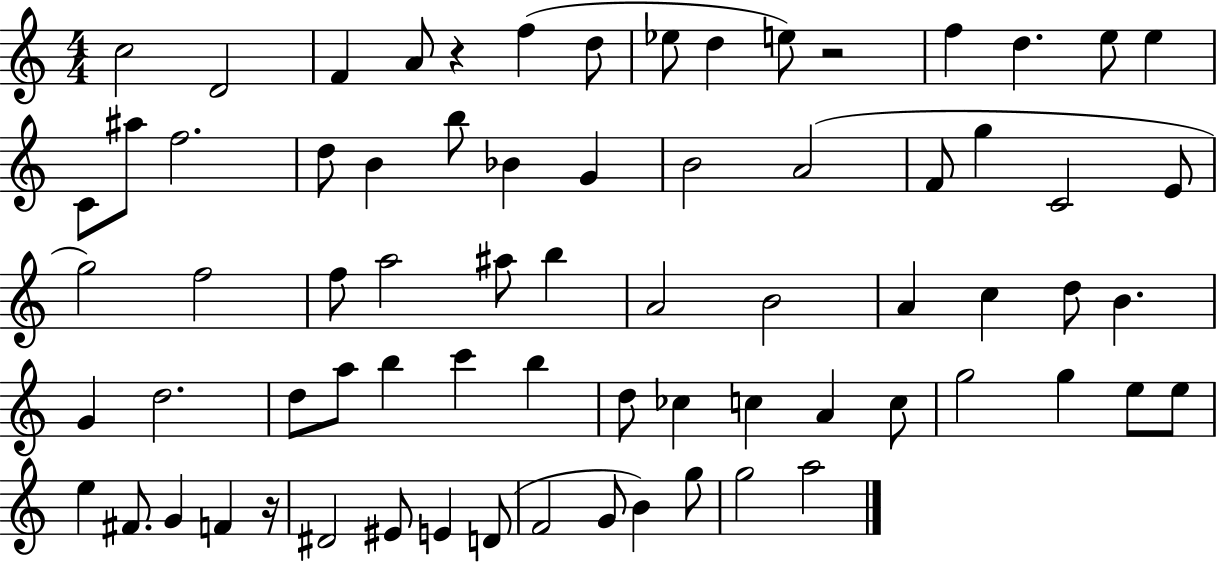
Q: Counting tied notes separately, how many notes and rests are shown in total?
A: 72